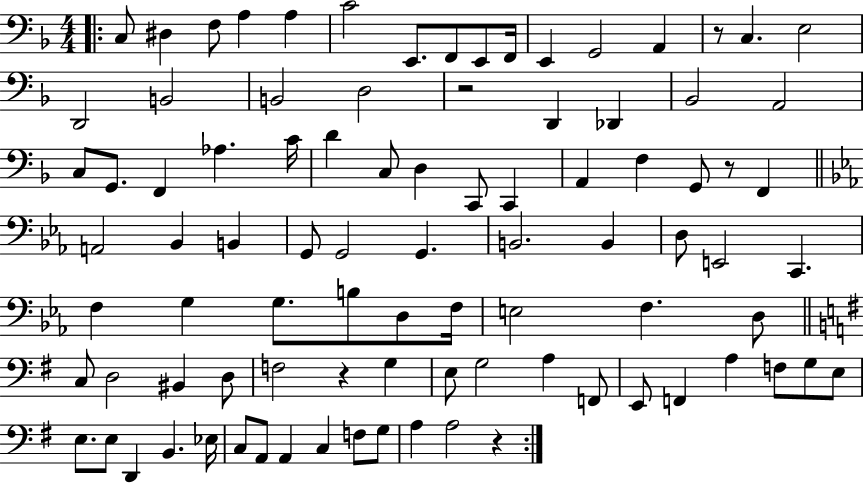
X:1
T:
M:4/4
L:1/8
K:F clef=bass
|: C, ^D,2 F, A,2 A,2 | C4 E,,3/2 F,, E,, F,,/2 | E,,2 G,,4 A,,2 | z C,3 E,4 |
D,,4 =B,,4 | =B,,4 D,4 | z4 D,,2 _D,,2 | B,,4 A,,4 |
C, G,,3/2 F,,2 _A,3 C/2 | D2 C, D,2 C,, C,,2 | A,,2 F,2 G,, z F,,2 ||
K:Cm clef=bass
=A,,4 B,,2 =B,,2 | G,, G,,4 G,,3 | =B,,6 =B,,2 | D, =E,,4 C,,3 |
F,2 G,2 G,3/2 =B, D, F,/2 | =E,4 F,3 D, ||
K:G clef=bass
C, D,4 ^B,,2 D, | =F,4 z2 G,2 | E, G,4 A,2 =F,, | E,, =F,,2 A,2 =F, G, E, |
E,3/2 E, D,,2 B,,3 _E,/2 | C, A,, A,,2 C,2 =F, G, | A,2 A,4 z2 :|